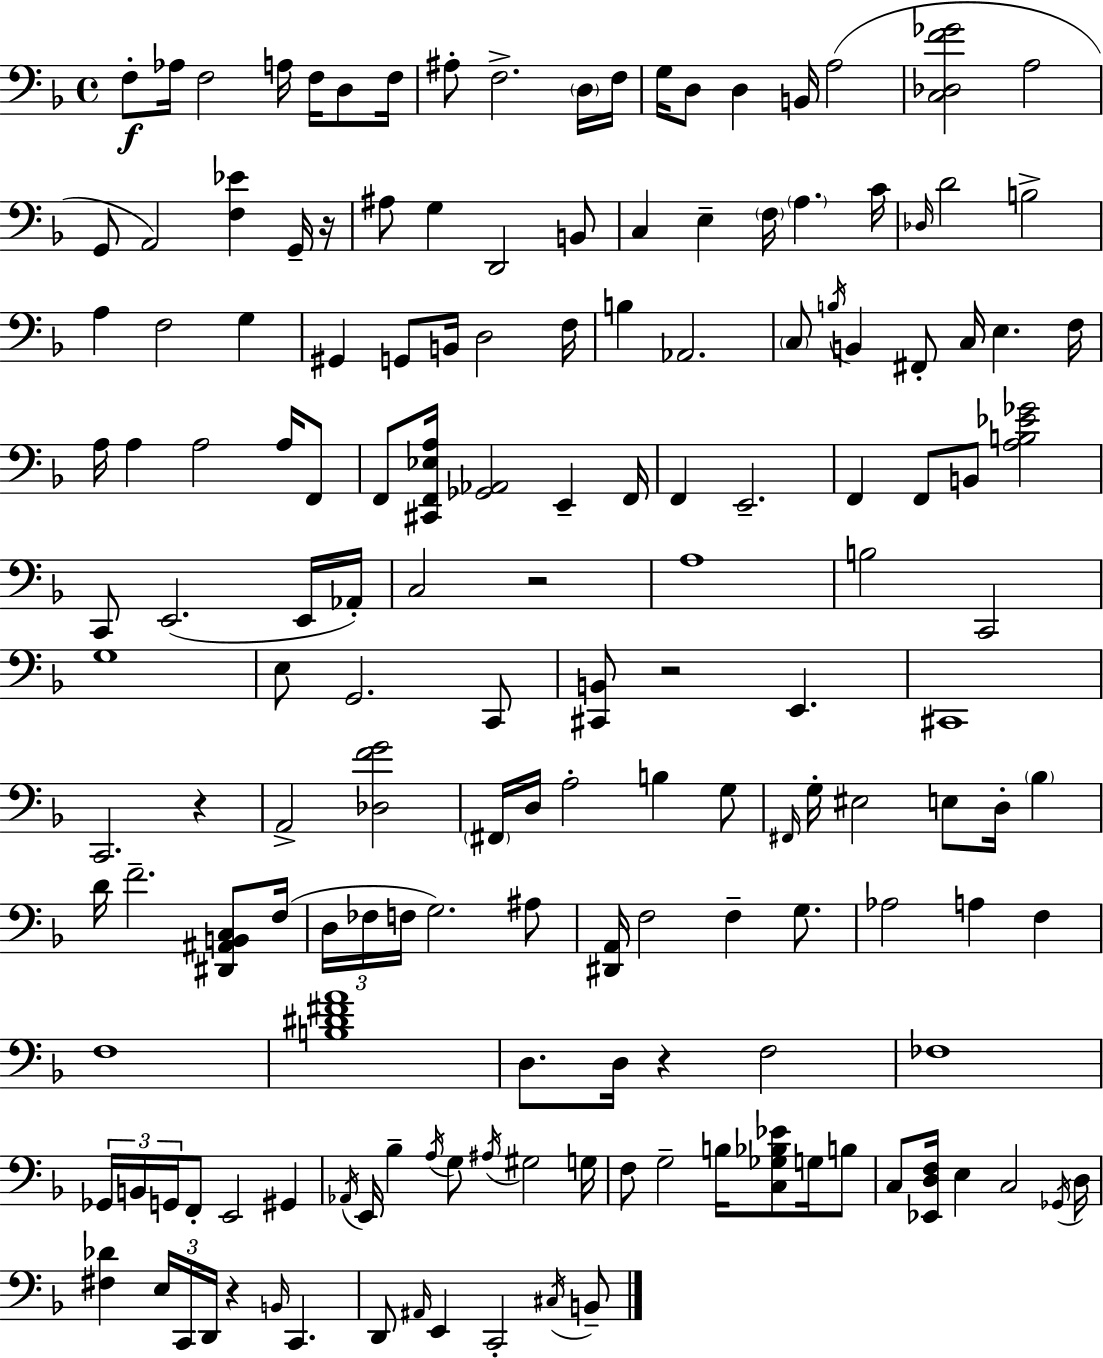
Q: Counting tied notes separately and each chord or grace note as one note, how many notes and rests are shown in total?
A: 162